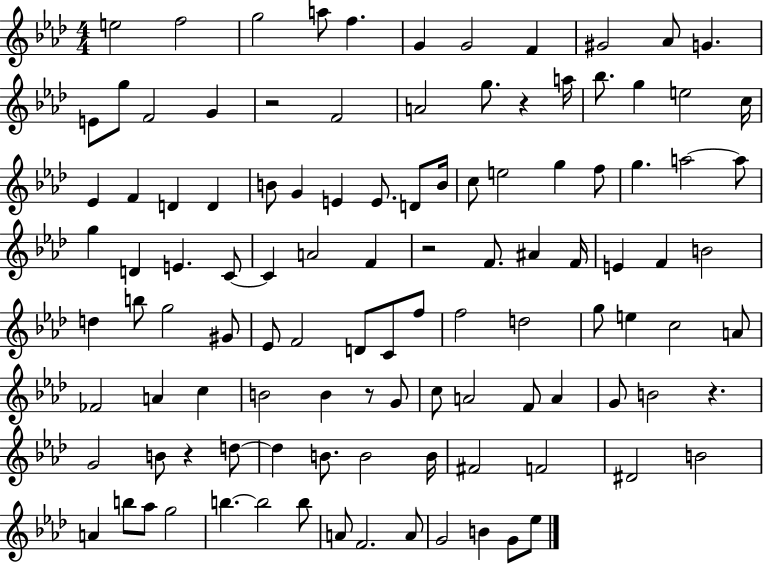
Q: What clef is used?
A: treble